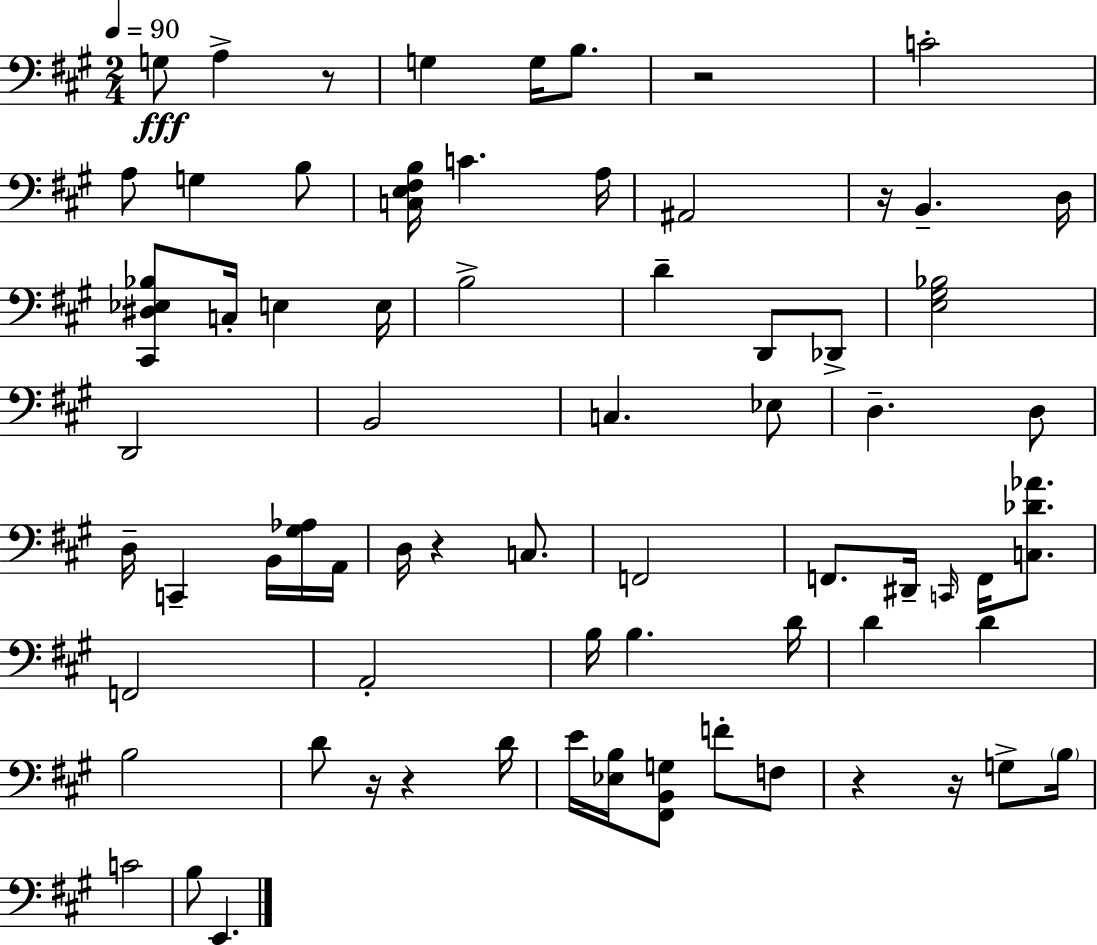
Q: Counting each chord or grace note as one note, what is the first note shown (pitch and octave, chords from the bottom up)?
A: G3